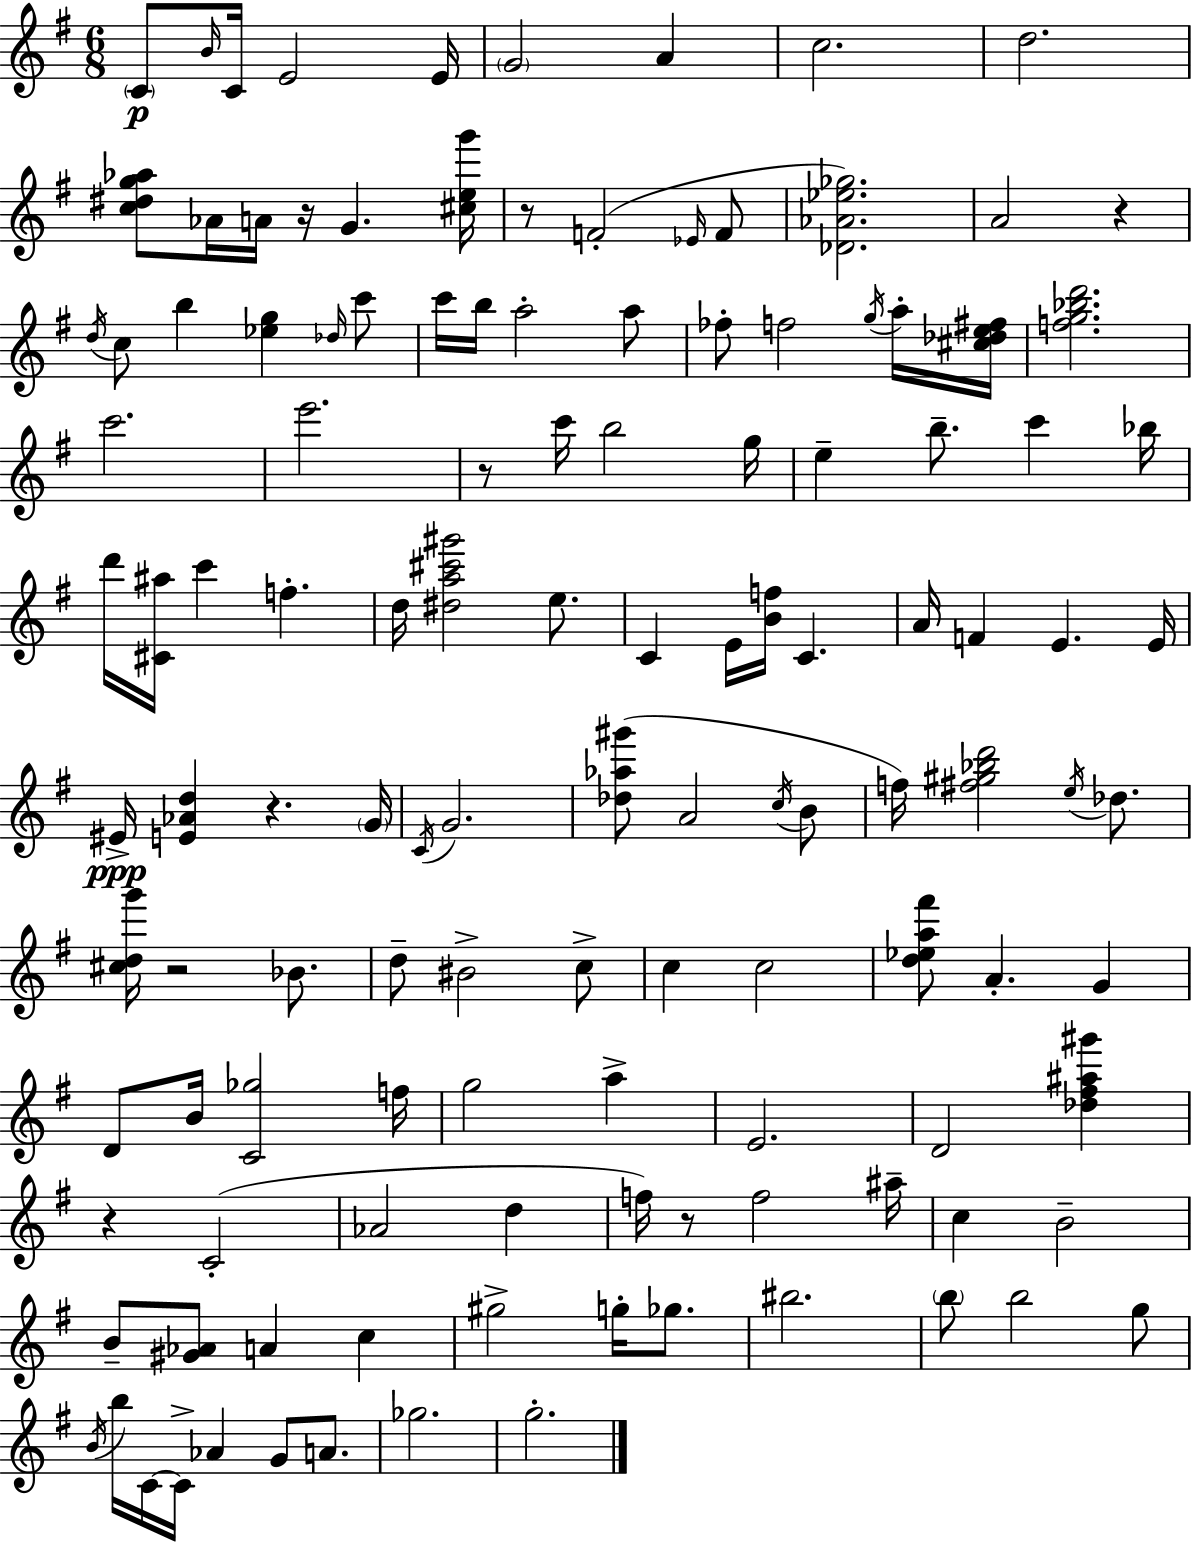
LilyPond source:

{
  \clef treble
  \numericTimeSignature
  \time 6/8
  \key e \minor
  \parenthesize c'8\p \grace { b'16 } c'16 e'2 e'16 | \parenthesize g'2 a'4 | c''2. | d''2. | \break <c'' dis'' g'' aes''>8 aes'16 a'16 r16 g'4. <cis'' e'' g'''>16 | r8 f'2-.( \grace { ees'16 } f'8 | <des' aes' ees'' ges''>2.) | a'2 r4 | \break \acciaccatura { d''16 } c''8 b''4 <ees'' g''>4 \grace { des''16 } c'''8 | c'''16 b''16 a''2-. a''8 | fes''8-. f''2 \acciaccatura { g''16 } a''16-. <cis'' des'' e'' fis''>16 | <f'' g'' bes'' d'''>2. | \break c'''2. | e'''2. | r8 c'''16 b''2 g''16 | e''4-- b''8.-- c'''4 bes''16 | \break d'''16 <cis' ais''>16 c'''4 f''4.-. | d''16 <dis'' a'' cis''' gis'''>2 e''8. | c'4 e'16 <b' f''>16 c'4. | a'16 f'4 e'4. e'16 | \break eis'16->\ppp <e' aes' d''>4 r4. \parenthesize g'16 | \acciaccatura { c'16 } g'2. | <des'' aes'' gis'''>8( a'2 \acciaccatura { c''16 } b'8 | f''16) <fis'' gis'' bes'' d'''>2 \acciaccatura { e''16 } des''8. | \break <cis'' d'' g'''>16 r2 bes'8. | d''8-- bis'2-> c''8-> | c''4 c''2 | <d'' ees'' a'' fis'''>8 a'4.-. g'4 | \break d'8 b'16 <c' ges''>2 f''16 | g''2 a''4-> | e'2. | d'2 <des'' fis'' ais'' gis'''>4 | \break r4 c'2-.( | aes'2 d''4 | f''16) r8 f''2 ais''16-- | c''4 b'2-- | \break b'8-- <gis' aes'>8 a'4 c''4 | gis''2-> g''16-. ges''8. | bis''2. | \parenthesize b''8 b''2 g''8 | \break \acciaccatura { b'16 } b''16 c'16~ c'16-> aes'4 g'8 a'8. | ges''2. | g''2.-. | \bar "|."
}